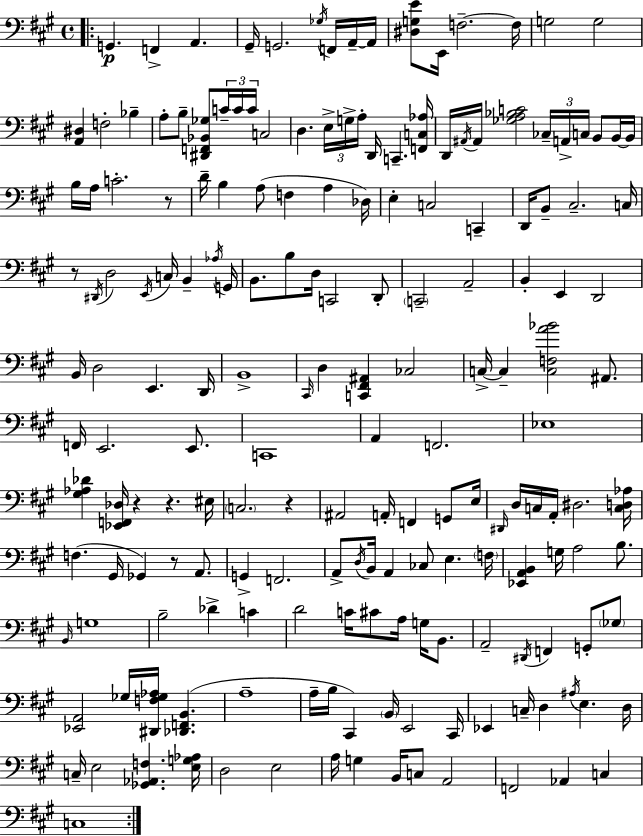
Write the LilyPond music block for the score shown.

{
  \clef bass
  \time 4/4
  \defaultTimeSignature
  \key a \major
  \repeat volta 2 { \bar ".|:" g,4.\p f,4-> a,4. | gis,16-- g,2. \acciaccatura { ges16 } f,16 a,16--~ a,16 | <dis g e'>8 e,16 f2.--~ f16 | g2 g2 | \break <a, dis>4 f2-. bes4-- | a8-. b8-- <dis, f, bes, ges>8 \tuplet 3/2 { c'16-- c'16 c'16 } c2 | d4. \tuplet 3/2 { e16-> g16-> a16-. } d,16 c,4.-- <f, c aes>16 | d,16 \acciaccatura { ais,16 } ais,16 <ges a bes c'>2 \tuplet 3/2 { ces16-- a,16-> c16 } b,8 b,16~ b,16 | \break b16 a16 c'2.-. r8 | d'16-- b4 a8( f4 a4 des16) | e4-. c2 c,4-- | d,16 b,8-- cis2.-- c16 | \break r8 \acciaccatura { dis,16 } d2 \acciaccatura { e,16 } c16 b,4-- \acciaccatura { aes16 } g,16 | b,8. b8 d16 c,2 d,8-. | \parenthesize c,2-- a,2-- | b,4-. e,4 d,2 | \break b,16 d2 e,4. d,16 | b,1-> | \grace { cis,16 } d4 <c, fis, ais,>4 ces2 | c16->~ c4-- <c f a' bes'>2 ais,8. | \break f,16 e,2. e,8. | c,1 | a,4 f,2. | ees1 | \break <gis aes des'>4 <ees, f, des>16 r4 r4. eis16 | \parenthesize c2. r4 | ais,2 a,16-. f,4 g,8 e16 | \grace { dis,16 } d16 c16 a,16-. dis2. <c d aes>16 | \break f4.( gis,16 ges,4) r8 a,8. | g,4-> f,2. | a,8-> \acciaccatura { d16 } b,16 a,4 ces8 e4. \parenthesize f16 | <ees, a, b,>4 g16 a2 b8. | \break \grace { b,16 } g1 | b2-- des'4-> c'4 | d'2 c'16 cis'8 a16 g16 b,8. | a,2-- \acciaccatura { dis,16 } f,4 g,8-. \parenthesize ges8 | \break <ees, a,>2 ges16 <dis, f ges aes>16 <des, f, b,>4.( | a1-- | a16-- b16 cis,4) \parenthesize b,16 e,2 cis,16 | ees,4 c16-- d4 \acciaccatura { ais16 } e4. d16 | \break c16-- e2 <ges, aes, f>4. <e g aes>16 | d2 e2 | a16 g4 b,16 c8 a,2 | f,2 aes,4 c4 | \break c1 | }
}